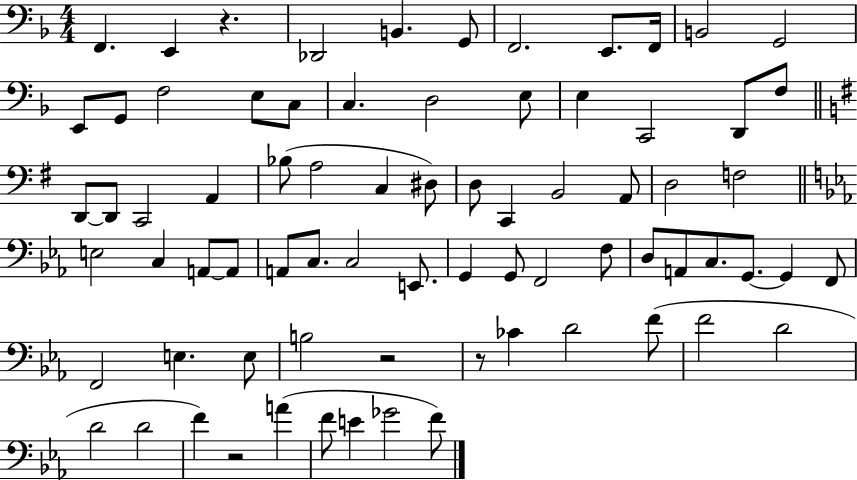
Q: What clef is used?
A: bass